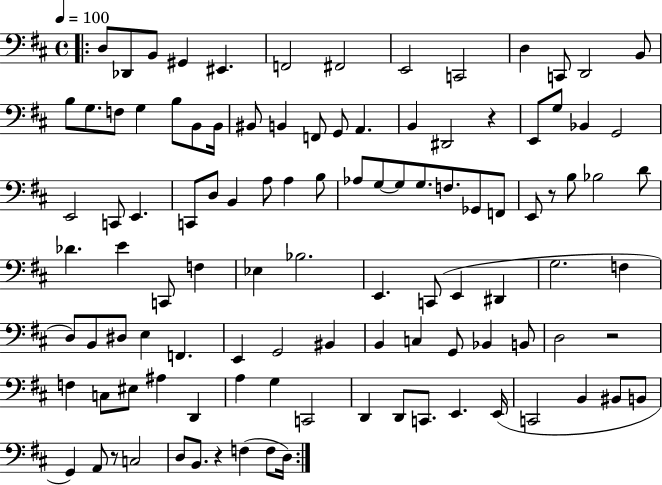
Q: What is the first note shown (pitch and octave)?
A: D3